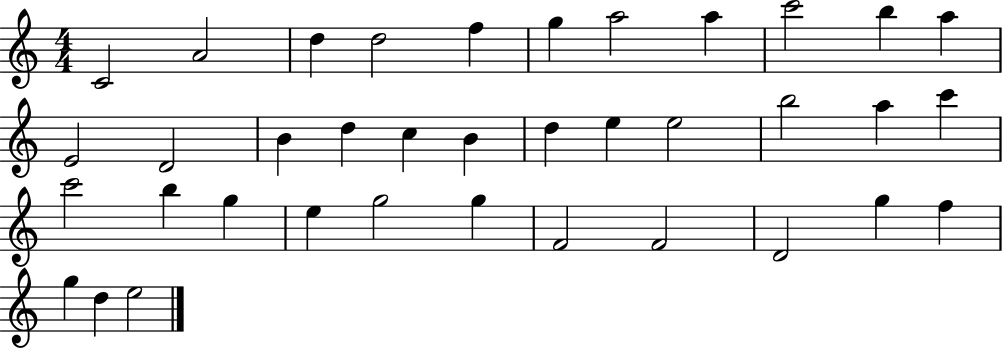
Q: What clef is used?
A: treble